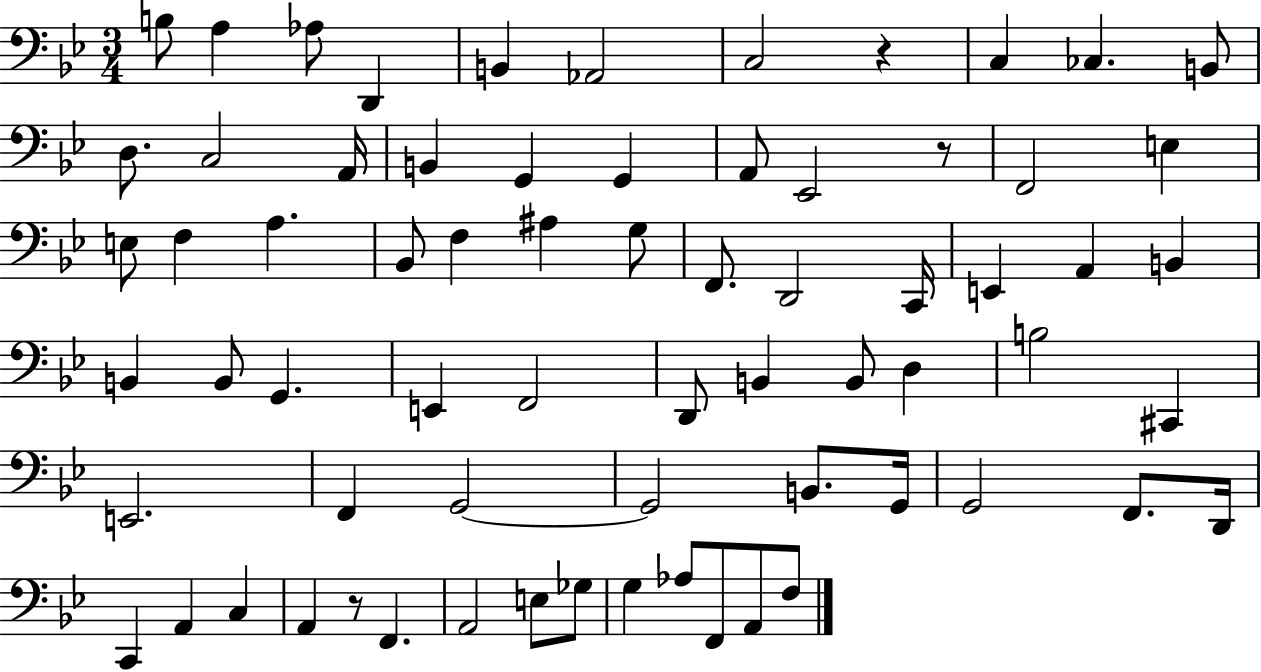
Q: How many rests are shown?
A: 3